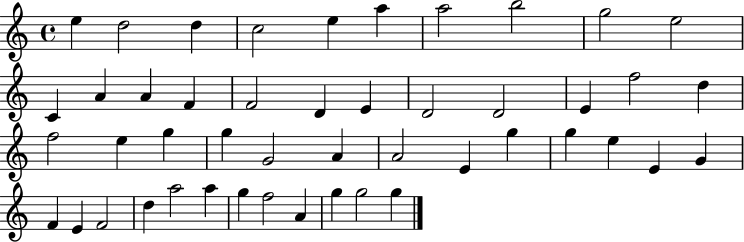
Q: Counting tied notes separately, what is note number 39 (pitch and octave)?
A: D5